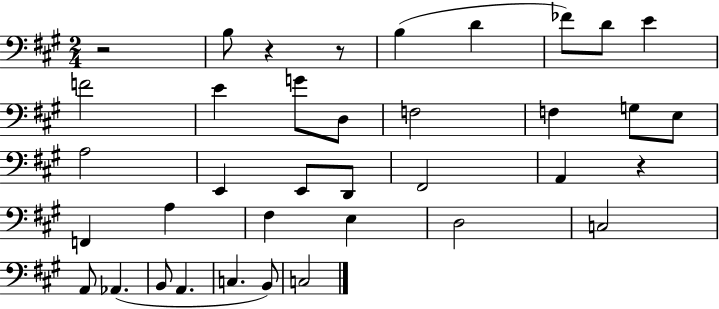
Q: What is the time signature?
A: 2/4